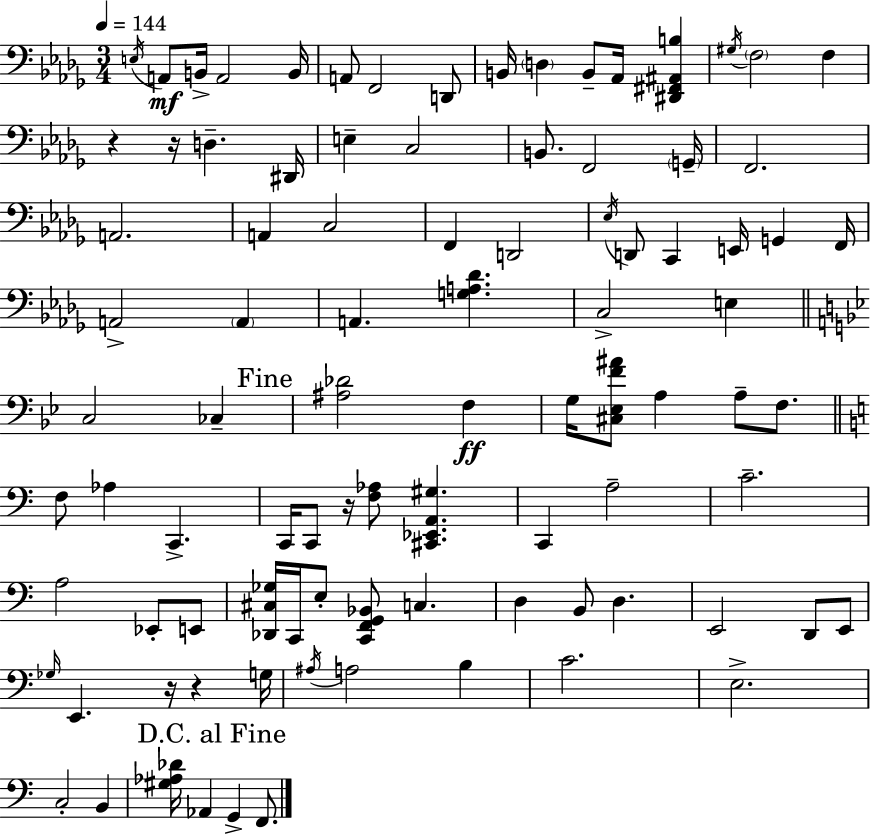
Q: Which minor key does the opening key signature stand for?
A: Bb minor